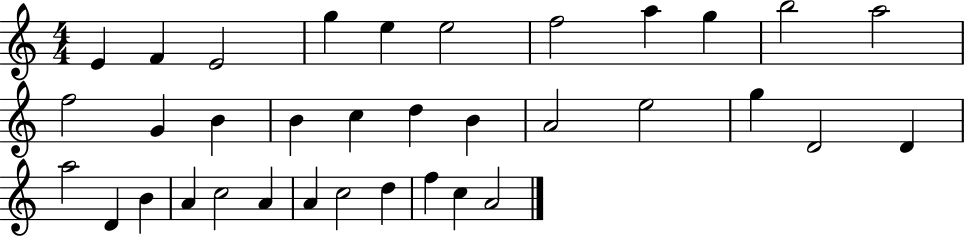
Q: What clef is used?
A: treble